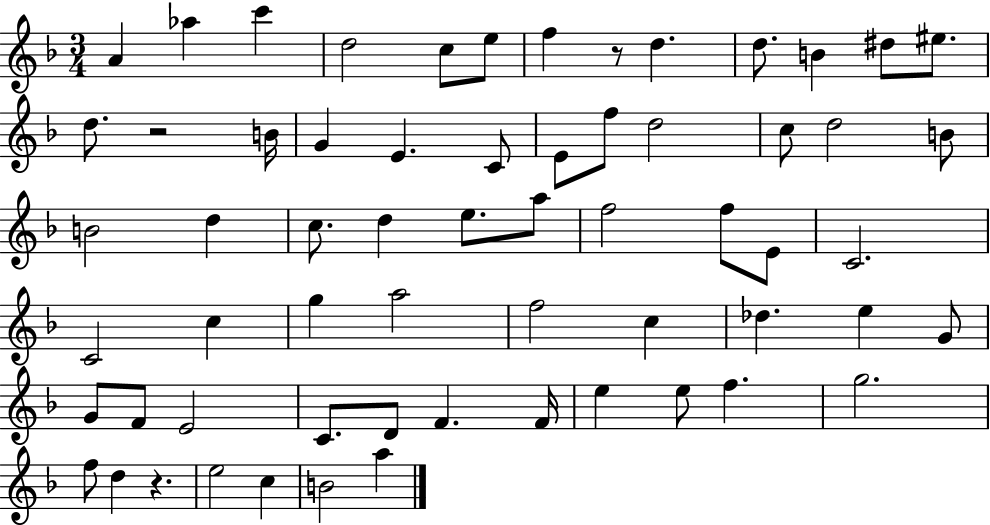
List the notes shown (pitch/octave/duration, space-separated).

A4/q Ab5/q C6/q D5/h C5/e E5/e F5/q R/e D5/q. D5/e. B4/q D#5/e E#5/e. D5/e. R/h B4/s G4/q E4/q. C4/e E4/e F5/e D5/h C5/e D5/h B4/e B4/h D5/q C5/e. D5/q E5/e. A5/e F5/h F5/e E4/e C4/h. C4/h C5/q G5/q A5/h F5/h C5/q Db5/q. E5/q G4/e G4/e F4/e E4/h C4/e. D4/e F4/q. F4/s E5/q E5/e F5/q. G5/h. F5/e D5/q R/q. E5/h C5/q B4/h A5/q